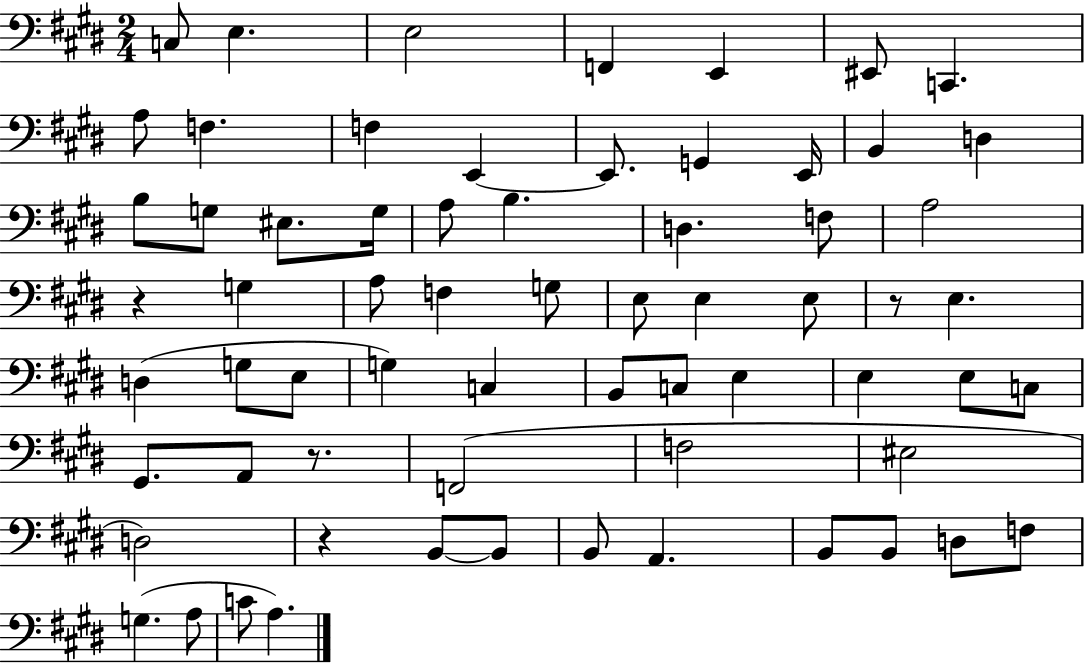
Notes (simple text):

C3/e E3/q. E3/h F2/q E2/q E#2/e C2/q. A3/e F3/q. F3/q E2/q E2/e. G2/q E2/s B2/q D3/q B3/e G3/e E#3/e. G3/s A3/e B3/q. D3/q. F3/e A3/h R/q G3/q A3/e F3/q G3/e E3/e E3/q E3/e R/e E3/q. D3/q G3/e E3/e G3/q C3/q B2/e C3/e E3/q E3/q E3/e C3/e G#2/e. A2/e R/e. F2/h F3/h E#3/h D3/h R/q B2/e B2/e B2/e A2/q. B2/e B2/e D3/e F3/e G3/q. A3/e C4/e A3/q.